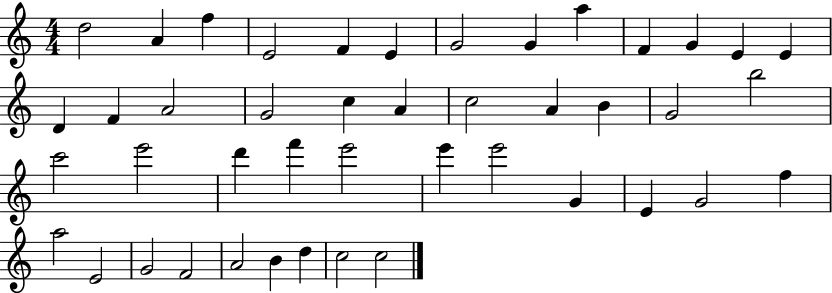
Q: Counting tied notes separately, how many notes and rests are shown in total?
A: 44